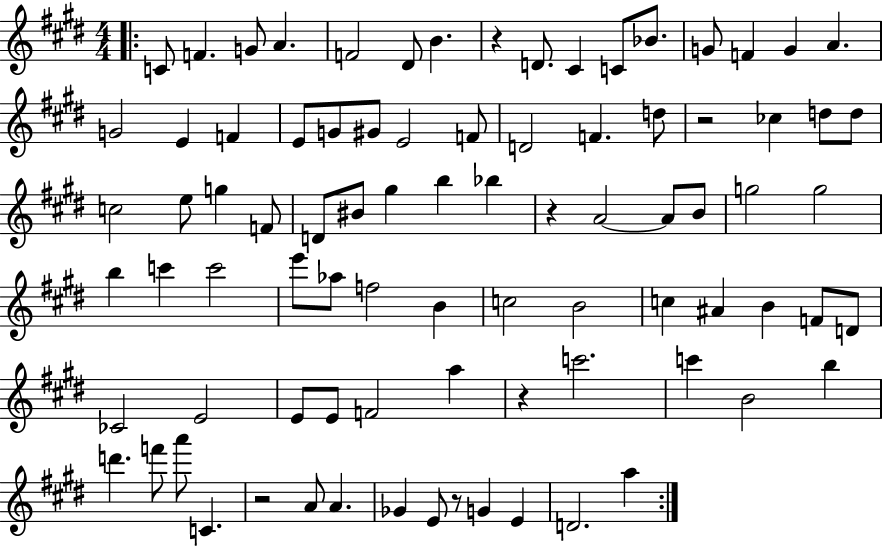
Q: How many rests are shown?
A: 6